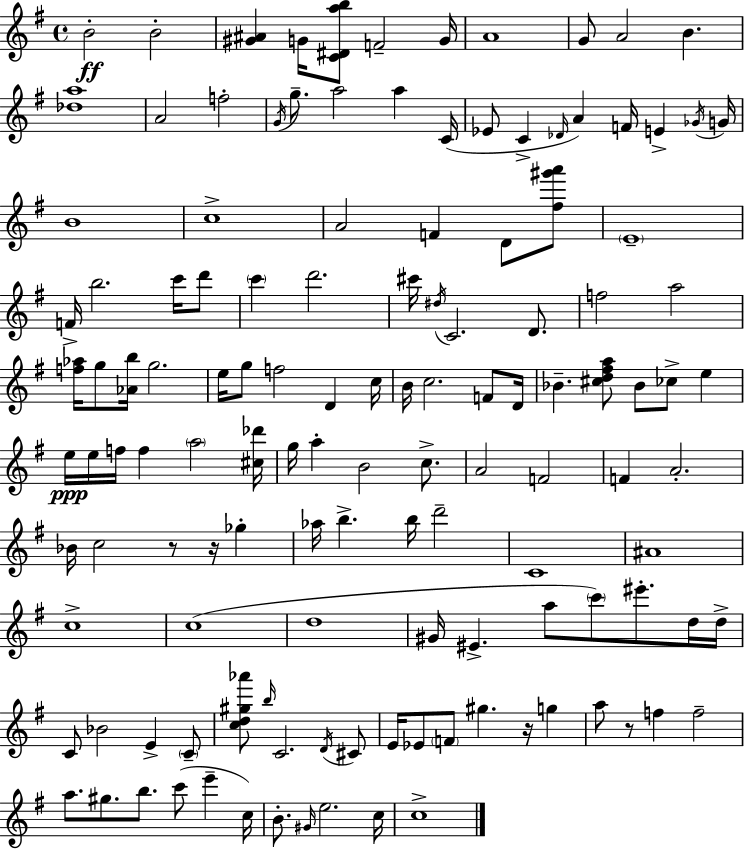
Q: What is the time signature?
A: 4/4